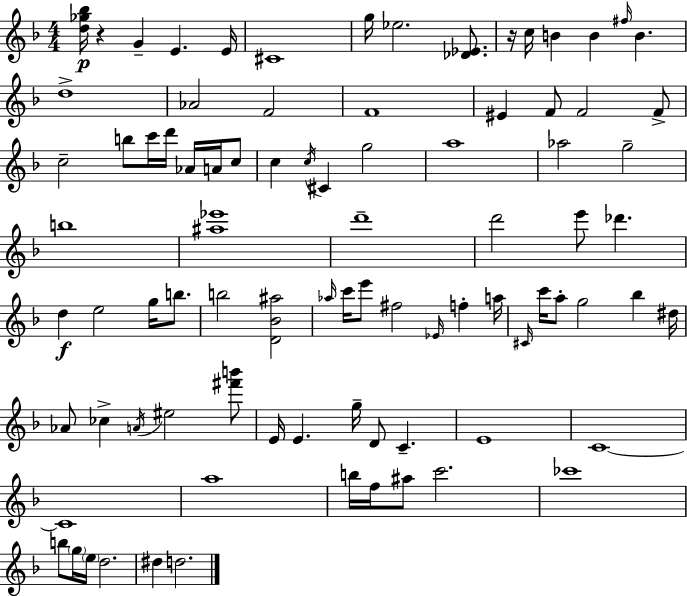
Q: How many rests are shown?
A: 2